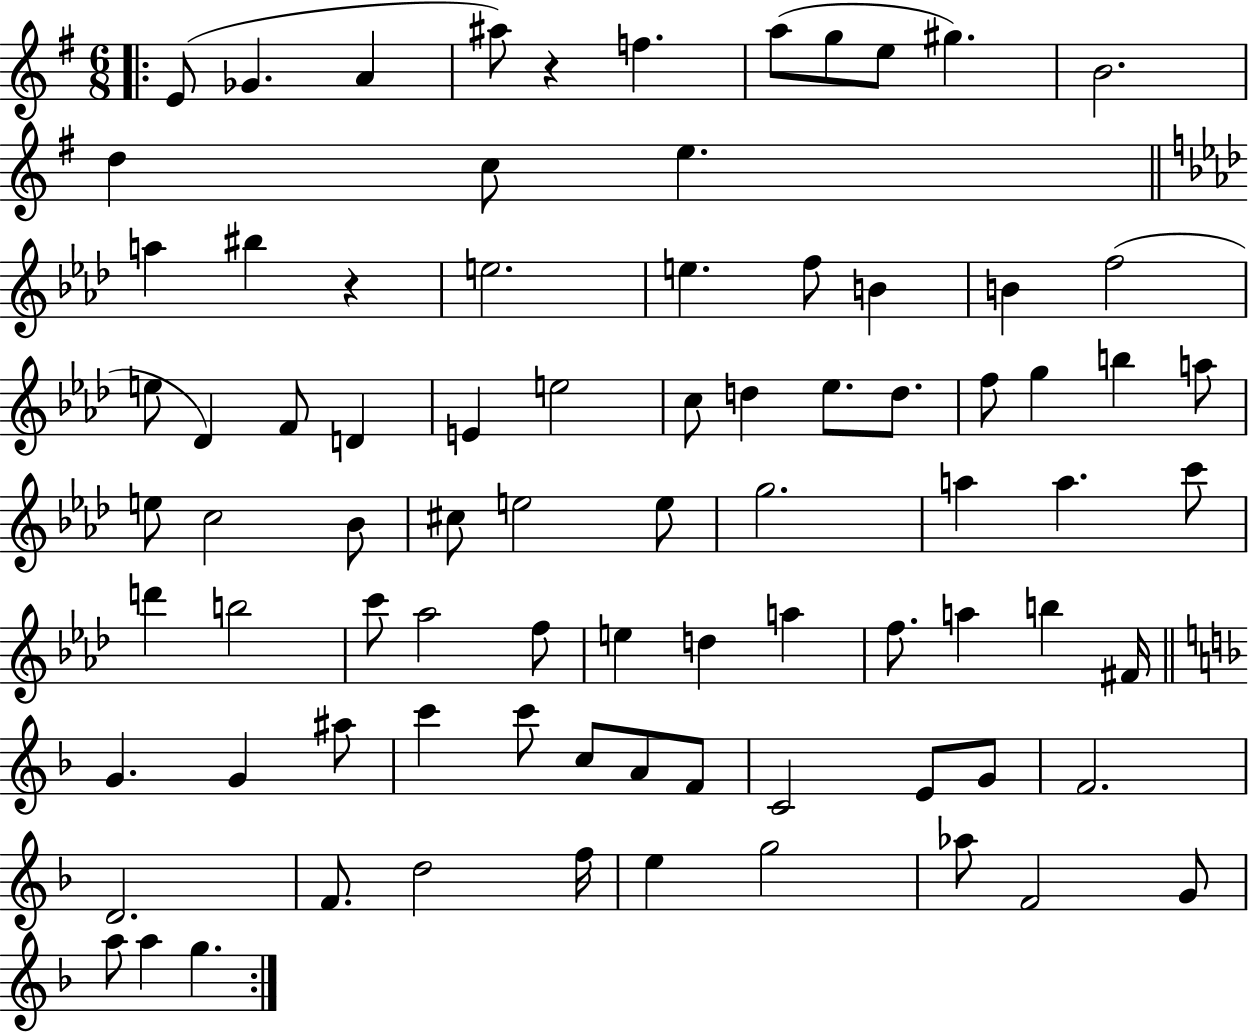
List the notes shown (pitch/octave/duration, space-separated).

E4/e Gb4/q. A4/q A#5/e R/q F5/q. A5/e G5/e E5/e G#5/q. B4/h. D5/q C5/e E5/q. A5/q B#5/q R/q E5/h. E5/q. F5/e B4/q B4/q F5/h E5/e Db4/q F4/e D4/q E4/q E5/h C5/e D5/q Eb5/e. D5/e. F5/e G5/q B5/q A5/e E5/e C5/h Bb4/e C#5/e E5/h E5/e G5/h. A5/q A5/q. C6/e D6/q B5/h C6/e Ab5/h F5/e E5/q D5/q A5/q F5/e. A5/q B5/q F#4/s G4/q. G4/q A#5/e C6/q C6/e C5/e A4/e F4/e C4/h E4/e G4/e F4/h. D4/h. F4/e. D5/h F5/s E5/q G5/h Ab5/e F4/h G4/e A5/e A5/q G5/q.